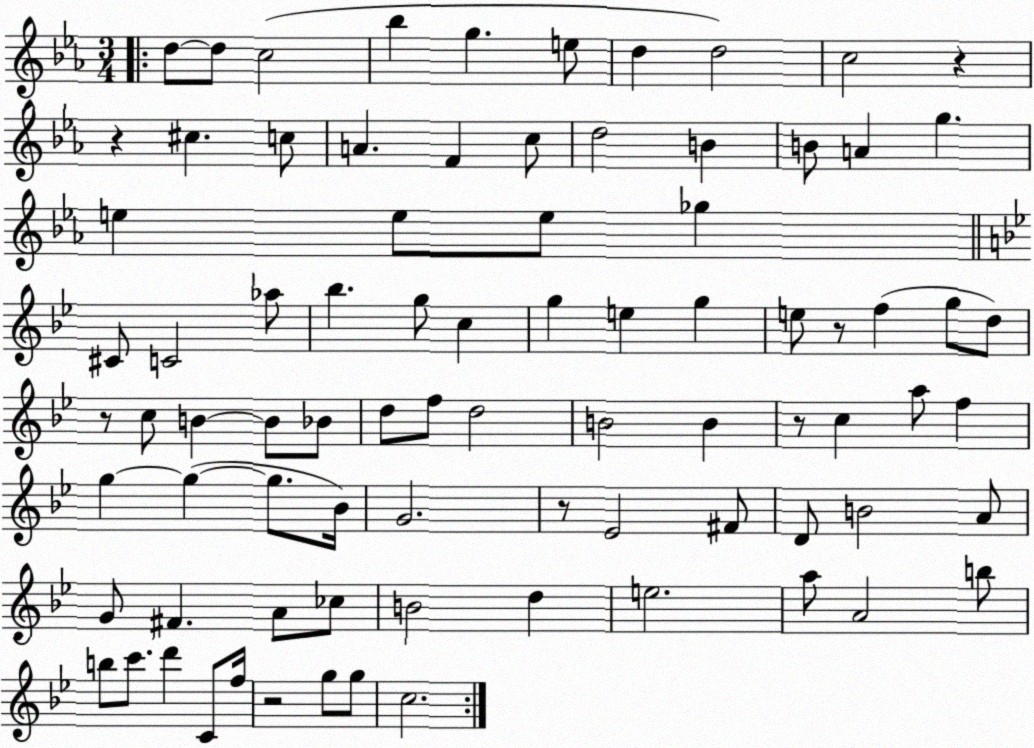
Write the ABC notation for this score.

X:1
T:
M:3/4
L:1/8
K:Eb
|: d- d (c4 | b2 g3 =e | d2 d4) | c4 z2 |
z2 ^c3 =c | =A3 F2 c | d4 =B2 | =B =A2 g3 |
=e2 =e =e _g2 ||
K:Bb
^C =C4 _a | b3 g c2 | g2 =e2 g2 | =e z (f2 g d) |
z c =B2- =B _B | d f d4 | =B4 =B2 | z c2 a f2 |
g2- (g2- g3/2 B/2) | G6 | z E4 ^F | D =B4 A |
G ^F3 A _c | =B4 d2 | =e6 | a A4 =b |
=b c'3/2 d'2 C f/2 | z4 g g | c6 :|